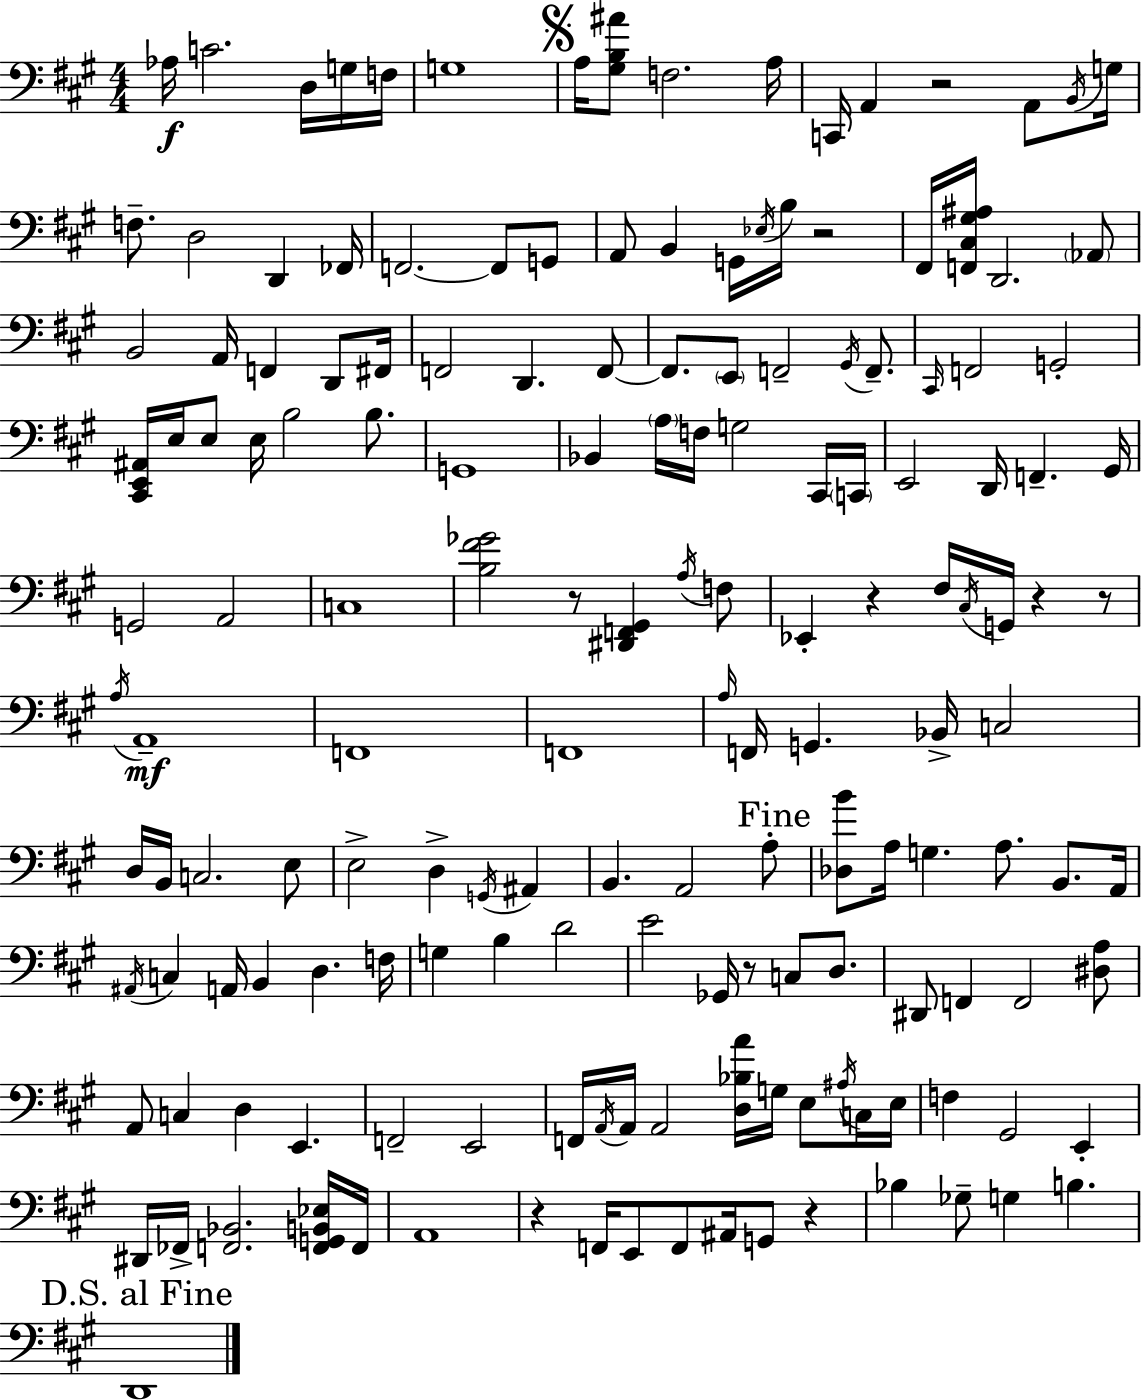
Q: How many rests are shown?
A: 9